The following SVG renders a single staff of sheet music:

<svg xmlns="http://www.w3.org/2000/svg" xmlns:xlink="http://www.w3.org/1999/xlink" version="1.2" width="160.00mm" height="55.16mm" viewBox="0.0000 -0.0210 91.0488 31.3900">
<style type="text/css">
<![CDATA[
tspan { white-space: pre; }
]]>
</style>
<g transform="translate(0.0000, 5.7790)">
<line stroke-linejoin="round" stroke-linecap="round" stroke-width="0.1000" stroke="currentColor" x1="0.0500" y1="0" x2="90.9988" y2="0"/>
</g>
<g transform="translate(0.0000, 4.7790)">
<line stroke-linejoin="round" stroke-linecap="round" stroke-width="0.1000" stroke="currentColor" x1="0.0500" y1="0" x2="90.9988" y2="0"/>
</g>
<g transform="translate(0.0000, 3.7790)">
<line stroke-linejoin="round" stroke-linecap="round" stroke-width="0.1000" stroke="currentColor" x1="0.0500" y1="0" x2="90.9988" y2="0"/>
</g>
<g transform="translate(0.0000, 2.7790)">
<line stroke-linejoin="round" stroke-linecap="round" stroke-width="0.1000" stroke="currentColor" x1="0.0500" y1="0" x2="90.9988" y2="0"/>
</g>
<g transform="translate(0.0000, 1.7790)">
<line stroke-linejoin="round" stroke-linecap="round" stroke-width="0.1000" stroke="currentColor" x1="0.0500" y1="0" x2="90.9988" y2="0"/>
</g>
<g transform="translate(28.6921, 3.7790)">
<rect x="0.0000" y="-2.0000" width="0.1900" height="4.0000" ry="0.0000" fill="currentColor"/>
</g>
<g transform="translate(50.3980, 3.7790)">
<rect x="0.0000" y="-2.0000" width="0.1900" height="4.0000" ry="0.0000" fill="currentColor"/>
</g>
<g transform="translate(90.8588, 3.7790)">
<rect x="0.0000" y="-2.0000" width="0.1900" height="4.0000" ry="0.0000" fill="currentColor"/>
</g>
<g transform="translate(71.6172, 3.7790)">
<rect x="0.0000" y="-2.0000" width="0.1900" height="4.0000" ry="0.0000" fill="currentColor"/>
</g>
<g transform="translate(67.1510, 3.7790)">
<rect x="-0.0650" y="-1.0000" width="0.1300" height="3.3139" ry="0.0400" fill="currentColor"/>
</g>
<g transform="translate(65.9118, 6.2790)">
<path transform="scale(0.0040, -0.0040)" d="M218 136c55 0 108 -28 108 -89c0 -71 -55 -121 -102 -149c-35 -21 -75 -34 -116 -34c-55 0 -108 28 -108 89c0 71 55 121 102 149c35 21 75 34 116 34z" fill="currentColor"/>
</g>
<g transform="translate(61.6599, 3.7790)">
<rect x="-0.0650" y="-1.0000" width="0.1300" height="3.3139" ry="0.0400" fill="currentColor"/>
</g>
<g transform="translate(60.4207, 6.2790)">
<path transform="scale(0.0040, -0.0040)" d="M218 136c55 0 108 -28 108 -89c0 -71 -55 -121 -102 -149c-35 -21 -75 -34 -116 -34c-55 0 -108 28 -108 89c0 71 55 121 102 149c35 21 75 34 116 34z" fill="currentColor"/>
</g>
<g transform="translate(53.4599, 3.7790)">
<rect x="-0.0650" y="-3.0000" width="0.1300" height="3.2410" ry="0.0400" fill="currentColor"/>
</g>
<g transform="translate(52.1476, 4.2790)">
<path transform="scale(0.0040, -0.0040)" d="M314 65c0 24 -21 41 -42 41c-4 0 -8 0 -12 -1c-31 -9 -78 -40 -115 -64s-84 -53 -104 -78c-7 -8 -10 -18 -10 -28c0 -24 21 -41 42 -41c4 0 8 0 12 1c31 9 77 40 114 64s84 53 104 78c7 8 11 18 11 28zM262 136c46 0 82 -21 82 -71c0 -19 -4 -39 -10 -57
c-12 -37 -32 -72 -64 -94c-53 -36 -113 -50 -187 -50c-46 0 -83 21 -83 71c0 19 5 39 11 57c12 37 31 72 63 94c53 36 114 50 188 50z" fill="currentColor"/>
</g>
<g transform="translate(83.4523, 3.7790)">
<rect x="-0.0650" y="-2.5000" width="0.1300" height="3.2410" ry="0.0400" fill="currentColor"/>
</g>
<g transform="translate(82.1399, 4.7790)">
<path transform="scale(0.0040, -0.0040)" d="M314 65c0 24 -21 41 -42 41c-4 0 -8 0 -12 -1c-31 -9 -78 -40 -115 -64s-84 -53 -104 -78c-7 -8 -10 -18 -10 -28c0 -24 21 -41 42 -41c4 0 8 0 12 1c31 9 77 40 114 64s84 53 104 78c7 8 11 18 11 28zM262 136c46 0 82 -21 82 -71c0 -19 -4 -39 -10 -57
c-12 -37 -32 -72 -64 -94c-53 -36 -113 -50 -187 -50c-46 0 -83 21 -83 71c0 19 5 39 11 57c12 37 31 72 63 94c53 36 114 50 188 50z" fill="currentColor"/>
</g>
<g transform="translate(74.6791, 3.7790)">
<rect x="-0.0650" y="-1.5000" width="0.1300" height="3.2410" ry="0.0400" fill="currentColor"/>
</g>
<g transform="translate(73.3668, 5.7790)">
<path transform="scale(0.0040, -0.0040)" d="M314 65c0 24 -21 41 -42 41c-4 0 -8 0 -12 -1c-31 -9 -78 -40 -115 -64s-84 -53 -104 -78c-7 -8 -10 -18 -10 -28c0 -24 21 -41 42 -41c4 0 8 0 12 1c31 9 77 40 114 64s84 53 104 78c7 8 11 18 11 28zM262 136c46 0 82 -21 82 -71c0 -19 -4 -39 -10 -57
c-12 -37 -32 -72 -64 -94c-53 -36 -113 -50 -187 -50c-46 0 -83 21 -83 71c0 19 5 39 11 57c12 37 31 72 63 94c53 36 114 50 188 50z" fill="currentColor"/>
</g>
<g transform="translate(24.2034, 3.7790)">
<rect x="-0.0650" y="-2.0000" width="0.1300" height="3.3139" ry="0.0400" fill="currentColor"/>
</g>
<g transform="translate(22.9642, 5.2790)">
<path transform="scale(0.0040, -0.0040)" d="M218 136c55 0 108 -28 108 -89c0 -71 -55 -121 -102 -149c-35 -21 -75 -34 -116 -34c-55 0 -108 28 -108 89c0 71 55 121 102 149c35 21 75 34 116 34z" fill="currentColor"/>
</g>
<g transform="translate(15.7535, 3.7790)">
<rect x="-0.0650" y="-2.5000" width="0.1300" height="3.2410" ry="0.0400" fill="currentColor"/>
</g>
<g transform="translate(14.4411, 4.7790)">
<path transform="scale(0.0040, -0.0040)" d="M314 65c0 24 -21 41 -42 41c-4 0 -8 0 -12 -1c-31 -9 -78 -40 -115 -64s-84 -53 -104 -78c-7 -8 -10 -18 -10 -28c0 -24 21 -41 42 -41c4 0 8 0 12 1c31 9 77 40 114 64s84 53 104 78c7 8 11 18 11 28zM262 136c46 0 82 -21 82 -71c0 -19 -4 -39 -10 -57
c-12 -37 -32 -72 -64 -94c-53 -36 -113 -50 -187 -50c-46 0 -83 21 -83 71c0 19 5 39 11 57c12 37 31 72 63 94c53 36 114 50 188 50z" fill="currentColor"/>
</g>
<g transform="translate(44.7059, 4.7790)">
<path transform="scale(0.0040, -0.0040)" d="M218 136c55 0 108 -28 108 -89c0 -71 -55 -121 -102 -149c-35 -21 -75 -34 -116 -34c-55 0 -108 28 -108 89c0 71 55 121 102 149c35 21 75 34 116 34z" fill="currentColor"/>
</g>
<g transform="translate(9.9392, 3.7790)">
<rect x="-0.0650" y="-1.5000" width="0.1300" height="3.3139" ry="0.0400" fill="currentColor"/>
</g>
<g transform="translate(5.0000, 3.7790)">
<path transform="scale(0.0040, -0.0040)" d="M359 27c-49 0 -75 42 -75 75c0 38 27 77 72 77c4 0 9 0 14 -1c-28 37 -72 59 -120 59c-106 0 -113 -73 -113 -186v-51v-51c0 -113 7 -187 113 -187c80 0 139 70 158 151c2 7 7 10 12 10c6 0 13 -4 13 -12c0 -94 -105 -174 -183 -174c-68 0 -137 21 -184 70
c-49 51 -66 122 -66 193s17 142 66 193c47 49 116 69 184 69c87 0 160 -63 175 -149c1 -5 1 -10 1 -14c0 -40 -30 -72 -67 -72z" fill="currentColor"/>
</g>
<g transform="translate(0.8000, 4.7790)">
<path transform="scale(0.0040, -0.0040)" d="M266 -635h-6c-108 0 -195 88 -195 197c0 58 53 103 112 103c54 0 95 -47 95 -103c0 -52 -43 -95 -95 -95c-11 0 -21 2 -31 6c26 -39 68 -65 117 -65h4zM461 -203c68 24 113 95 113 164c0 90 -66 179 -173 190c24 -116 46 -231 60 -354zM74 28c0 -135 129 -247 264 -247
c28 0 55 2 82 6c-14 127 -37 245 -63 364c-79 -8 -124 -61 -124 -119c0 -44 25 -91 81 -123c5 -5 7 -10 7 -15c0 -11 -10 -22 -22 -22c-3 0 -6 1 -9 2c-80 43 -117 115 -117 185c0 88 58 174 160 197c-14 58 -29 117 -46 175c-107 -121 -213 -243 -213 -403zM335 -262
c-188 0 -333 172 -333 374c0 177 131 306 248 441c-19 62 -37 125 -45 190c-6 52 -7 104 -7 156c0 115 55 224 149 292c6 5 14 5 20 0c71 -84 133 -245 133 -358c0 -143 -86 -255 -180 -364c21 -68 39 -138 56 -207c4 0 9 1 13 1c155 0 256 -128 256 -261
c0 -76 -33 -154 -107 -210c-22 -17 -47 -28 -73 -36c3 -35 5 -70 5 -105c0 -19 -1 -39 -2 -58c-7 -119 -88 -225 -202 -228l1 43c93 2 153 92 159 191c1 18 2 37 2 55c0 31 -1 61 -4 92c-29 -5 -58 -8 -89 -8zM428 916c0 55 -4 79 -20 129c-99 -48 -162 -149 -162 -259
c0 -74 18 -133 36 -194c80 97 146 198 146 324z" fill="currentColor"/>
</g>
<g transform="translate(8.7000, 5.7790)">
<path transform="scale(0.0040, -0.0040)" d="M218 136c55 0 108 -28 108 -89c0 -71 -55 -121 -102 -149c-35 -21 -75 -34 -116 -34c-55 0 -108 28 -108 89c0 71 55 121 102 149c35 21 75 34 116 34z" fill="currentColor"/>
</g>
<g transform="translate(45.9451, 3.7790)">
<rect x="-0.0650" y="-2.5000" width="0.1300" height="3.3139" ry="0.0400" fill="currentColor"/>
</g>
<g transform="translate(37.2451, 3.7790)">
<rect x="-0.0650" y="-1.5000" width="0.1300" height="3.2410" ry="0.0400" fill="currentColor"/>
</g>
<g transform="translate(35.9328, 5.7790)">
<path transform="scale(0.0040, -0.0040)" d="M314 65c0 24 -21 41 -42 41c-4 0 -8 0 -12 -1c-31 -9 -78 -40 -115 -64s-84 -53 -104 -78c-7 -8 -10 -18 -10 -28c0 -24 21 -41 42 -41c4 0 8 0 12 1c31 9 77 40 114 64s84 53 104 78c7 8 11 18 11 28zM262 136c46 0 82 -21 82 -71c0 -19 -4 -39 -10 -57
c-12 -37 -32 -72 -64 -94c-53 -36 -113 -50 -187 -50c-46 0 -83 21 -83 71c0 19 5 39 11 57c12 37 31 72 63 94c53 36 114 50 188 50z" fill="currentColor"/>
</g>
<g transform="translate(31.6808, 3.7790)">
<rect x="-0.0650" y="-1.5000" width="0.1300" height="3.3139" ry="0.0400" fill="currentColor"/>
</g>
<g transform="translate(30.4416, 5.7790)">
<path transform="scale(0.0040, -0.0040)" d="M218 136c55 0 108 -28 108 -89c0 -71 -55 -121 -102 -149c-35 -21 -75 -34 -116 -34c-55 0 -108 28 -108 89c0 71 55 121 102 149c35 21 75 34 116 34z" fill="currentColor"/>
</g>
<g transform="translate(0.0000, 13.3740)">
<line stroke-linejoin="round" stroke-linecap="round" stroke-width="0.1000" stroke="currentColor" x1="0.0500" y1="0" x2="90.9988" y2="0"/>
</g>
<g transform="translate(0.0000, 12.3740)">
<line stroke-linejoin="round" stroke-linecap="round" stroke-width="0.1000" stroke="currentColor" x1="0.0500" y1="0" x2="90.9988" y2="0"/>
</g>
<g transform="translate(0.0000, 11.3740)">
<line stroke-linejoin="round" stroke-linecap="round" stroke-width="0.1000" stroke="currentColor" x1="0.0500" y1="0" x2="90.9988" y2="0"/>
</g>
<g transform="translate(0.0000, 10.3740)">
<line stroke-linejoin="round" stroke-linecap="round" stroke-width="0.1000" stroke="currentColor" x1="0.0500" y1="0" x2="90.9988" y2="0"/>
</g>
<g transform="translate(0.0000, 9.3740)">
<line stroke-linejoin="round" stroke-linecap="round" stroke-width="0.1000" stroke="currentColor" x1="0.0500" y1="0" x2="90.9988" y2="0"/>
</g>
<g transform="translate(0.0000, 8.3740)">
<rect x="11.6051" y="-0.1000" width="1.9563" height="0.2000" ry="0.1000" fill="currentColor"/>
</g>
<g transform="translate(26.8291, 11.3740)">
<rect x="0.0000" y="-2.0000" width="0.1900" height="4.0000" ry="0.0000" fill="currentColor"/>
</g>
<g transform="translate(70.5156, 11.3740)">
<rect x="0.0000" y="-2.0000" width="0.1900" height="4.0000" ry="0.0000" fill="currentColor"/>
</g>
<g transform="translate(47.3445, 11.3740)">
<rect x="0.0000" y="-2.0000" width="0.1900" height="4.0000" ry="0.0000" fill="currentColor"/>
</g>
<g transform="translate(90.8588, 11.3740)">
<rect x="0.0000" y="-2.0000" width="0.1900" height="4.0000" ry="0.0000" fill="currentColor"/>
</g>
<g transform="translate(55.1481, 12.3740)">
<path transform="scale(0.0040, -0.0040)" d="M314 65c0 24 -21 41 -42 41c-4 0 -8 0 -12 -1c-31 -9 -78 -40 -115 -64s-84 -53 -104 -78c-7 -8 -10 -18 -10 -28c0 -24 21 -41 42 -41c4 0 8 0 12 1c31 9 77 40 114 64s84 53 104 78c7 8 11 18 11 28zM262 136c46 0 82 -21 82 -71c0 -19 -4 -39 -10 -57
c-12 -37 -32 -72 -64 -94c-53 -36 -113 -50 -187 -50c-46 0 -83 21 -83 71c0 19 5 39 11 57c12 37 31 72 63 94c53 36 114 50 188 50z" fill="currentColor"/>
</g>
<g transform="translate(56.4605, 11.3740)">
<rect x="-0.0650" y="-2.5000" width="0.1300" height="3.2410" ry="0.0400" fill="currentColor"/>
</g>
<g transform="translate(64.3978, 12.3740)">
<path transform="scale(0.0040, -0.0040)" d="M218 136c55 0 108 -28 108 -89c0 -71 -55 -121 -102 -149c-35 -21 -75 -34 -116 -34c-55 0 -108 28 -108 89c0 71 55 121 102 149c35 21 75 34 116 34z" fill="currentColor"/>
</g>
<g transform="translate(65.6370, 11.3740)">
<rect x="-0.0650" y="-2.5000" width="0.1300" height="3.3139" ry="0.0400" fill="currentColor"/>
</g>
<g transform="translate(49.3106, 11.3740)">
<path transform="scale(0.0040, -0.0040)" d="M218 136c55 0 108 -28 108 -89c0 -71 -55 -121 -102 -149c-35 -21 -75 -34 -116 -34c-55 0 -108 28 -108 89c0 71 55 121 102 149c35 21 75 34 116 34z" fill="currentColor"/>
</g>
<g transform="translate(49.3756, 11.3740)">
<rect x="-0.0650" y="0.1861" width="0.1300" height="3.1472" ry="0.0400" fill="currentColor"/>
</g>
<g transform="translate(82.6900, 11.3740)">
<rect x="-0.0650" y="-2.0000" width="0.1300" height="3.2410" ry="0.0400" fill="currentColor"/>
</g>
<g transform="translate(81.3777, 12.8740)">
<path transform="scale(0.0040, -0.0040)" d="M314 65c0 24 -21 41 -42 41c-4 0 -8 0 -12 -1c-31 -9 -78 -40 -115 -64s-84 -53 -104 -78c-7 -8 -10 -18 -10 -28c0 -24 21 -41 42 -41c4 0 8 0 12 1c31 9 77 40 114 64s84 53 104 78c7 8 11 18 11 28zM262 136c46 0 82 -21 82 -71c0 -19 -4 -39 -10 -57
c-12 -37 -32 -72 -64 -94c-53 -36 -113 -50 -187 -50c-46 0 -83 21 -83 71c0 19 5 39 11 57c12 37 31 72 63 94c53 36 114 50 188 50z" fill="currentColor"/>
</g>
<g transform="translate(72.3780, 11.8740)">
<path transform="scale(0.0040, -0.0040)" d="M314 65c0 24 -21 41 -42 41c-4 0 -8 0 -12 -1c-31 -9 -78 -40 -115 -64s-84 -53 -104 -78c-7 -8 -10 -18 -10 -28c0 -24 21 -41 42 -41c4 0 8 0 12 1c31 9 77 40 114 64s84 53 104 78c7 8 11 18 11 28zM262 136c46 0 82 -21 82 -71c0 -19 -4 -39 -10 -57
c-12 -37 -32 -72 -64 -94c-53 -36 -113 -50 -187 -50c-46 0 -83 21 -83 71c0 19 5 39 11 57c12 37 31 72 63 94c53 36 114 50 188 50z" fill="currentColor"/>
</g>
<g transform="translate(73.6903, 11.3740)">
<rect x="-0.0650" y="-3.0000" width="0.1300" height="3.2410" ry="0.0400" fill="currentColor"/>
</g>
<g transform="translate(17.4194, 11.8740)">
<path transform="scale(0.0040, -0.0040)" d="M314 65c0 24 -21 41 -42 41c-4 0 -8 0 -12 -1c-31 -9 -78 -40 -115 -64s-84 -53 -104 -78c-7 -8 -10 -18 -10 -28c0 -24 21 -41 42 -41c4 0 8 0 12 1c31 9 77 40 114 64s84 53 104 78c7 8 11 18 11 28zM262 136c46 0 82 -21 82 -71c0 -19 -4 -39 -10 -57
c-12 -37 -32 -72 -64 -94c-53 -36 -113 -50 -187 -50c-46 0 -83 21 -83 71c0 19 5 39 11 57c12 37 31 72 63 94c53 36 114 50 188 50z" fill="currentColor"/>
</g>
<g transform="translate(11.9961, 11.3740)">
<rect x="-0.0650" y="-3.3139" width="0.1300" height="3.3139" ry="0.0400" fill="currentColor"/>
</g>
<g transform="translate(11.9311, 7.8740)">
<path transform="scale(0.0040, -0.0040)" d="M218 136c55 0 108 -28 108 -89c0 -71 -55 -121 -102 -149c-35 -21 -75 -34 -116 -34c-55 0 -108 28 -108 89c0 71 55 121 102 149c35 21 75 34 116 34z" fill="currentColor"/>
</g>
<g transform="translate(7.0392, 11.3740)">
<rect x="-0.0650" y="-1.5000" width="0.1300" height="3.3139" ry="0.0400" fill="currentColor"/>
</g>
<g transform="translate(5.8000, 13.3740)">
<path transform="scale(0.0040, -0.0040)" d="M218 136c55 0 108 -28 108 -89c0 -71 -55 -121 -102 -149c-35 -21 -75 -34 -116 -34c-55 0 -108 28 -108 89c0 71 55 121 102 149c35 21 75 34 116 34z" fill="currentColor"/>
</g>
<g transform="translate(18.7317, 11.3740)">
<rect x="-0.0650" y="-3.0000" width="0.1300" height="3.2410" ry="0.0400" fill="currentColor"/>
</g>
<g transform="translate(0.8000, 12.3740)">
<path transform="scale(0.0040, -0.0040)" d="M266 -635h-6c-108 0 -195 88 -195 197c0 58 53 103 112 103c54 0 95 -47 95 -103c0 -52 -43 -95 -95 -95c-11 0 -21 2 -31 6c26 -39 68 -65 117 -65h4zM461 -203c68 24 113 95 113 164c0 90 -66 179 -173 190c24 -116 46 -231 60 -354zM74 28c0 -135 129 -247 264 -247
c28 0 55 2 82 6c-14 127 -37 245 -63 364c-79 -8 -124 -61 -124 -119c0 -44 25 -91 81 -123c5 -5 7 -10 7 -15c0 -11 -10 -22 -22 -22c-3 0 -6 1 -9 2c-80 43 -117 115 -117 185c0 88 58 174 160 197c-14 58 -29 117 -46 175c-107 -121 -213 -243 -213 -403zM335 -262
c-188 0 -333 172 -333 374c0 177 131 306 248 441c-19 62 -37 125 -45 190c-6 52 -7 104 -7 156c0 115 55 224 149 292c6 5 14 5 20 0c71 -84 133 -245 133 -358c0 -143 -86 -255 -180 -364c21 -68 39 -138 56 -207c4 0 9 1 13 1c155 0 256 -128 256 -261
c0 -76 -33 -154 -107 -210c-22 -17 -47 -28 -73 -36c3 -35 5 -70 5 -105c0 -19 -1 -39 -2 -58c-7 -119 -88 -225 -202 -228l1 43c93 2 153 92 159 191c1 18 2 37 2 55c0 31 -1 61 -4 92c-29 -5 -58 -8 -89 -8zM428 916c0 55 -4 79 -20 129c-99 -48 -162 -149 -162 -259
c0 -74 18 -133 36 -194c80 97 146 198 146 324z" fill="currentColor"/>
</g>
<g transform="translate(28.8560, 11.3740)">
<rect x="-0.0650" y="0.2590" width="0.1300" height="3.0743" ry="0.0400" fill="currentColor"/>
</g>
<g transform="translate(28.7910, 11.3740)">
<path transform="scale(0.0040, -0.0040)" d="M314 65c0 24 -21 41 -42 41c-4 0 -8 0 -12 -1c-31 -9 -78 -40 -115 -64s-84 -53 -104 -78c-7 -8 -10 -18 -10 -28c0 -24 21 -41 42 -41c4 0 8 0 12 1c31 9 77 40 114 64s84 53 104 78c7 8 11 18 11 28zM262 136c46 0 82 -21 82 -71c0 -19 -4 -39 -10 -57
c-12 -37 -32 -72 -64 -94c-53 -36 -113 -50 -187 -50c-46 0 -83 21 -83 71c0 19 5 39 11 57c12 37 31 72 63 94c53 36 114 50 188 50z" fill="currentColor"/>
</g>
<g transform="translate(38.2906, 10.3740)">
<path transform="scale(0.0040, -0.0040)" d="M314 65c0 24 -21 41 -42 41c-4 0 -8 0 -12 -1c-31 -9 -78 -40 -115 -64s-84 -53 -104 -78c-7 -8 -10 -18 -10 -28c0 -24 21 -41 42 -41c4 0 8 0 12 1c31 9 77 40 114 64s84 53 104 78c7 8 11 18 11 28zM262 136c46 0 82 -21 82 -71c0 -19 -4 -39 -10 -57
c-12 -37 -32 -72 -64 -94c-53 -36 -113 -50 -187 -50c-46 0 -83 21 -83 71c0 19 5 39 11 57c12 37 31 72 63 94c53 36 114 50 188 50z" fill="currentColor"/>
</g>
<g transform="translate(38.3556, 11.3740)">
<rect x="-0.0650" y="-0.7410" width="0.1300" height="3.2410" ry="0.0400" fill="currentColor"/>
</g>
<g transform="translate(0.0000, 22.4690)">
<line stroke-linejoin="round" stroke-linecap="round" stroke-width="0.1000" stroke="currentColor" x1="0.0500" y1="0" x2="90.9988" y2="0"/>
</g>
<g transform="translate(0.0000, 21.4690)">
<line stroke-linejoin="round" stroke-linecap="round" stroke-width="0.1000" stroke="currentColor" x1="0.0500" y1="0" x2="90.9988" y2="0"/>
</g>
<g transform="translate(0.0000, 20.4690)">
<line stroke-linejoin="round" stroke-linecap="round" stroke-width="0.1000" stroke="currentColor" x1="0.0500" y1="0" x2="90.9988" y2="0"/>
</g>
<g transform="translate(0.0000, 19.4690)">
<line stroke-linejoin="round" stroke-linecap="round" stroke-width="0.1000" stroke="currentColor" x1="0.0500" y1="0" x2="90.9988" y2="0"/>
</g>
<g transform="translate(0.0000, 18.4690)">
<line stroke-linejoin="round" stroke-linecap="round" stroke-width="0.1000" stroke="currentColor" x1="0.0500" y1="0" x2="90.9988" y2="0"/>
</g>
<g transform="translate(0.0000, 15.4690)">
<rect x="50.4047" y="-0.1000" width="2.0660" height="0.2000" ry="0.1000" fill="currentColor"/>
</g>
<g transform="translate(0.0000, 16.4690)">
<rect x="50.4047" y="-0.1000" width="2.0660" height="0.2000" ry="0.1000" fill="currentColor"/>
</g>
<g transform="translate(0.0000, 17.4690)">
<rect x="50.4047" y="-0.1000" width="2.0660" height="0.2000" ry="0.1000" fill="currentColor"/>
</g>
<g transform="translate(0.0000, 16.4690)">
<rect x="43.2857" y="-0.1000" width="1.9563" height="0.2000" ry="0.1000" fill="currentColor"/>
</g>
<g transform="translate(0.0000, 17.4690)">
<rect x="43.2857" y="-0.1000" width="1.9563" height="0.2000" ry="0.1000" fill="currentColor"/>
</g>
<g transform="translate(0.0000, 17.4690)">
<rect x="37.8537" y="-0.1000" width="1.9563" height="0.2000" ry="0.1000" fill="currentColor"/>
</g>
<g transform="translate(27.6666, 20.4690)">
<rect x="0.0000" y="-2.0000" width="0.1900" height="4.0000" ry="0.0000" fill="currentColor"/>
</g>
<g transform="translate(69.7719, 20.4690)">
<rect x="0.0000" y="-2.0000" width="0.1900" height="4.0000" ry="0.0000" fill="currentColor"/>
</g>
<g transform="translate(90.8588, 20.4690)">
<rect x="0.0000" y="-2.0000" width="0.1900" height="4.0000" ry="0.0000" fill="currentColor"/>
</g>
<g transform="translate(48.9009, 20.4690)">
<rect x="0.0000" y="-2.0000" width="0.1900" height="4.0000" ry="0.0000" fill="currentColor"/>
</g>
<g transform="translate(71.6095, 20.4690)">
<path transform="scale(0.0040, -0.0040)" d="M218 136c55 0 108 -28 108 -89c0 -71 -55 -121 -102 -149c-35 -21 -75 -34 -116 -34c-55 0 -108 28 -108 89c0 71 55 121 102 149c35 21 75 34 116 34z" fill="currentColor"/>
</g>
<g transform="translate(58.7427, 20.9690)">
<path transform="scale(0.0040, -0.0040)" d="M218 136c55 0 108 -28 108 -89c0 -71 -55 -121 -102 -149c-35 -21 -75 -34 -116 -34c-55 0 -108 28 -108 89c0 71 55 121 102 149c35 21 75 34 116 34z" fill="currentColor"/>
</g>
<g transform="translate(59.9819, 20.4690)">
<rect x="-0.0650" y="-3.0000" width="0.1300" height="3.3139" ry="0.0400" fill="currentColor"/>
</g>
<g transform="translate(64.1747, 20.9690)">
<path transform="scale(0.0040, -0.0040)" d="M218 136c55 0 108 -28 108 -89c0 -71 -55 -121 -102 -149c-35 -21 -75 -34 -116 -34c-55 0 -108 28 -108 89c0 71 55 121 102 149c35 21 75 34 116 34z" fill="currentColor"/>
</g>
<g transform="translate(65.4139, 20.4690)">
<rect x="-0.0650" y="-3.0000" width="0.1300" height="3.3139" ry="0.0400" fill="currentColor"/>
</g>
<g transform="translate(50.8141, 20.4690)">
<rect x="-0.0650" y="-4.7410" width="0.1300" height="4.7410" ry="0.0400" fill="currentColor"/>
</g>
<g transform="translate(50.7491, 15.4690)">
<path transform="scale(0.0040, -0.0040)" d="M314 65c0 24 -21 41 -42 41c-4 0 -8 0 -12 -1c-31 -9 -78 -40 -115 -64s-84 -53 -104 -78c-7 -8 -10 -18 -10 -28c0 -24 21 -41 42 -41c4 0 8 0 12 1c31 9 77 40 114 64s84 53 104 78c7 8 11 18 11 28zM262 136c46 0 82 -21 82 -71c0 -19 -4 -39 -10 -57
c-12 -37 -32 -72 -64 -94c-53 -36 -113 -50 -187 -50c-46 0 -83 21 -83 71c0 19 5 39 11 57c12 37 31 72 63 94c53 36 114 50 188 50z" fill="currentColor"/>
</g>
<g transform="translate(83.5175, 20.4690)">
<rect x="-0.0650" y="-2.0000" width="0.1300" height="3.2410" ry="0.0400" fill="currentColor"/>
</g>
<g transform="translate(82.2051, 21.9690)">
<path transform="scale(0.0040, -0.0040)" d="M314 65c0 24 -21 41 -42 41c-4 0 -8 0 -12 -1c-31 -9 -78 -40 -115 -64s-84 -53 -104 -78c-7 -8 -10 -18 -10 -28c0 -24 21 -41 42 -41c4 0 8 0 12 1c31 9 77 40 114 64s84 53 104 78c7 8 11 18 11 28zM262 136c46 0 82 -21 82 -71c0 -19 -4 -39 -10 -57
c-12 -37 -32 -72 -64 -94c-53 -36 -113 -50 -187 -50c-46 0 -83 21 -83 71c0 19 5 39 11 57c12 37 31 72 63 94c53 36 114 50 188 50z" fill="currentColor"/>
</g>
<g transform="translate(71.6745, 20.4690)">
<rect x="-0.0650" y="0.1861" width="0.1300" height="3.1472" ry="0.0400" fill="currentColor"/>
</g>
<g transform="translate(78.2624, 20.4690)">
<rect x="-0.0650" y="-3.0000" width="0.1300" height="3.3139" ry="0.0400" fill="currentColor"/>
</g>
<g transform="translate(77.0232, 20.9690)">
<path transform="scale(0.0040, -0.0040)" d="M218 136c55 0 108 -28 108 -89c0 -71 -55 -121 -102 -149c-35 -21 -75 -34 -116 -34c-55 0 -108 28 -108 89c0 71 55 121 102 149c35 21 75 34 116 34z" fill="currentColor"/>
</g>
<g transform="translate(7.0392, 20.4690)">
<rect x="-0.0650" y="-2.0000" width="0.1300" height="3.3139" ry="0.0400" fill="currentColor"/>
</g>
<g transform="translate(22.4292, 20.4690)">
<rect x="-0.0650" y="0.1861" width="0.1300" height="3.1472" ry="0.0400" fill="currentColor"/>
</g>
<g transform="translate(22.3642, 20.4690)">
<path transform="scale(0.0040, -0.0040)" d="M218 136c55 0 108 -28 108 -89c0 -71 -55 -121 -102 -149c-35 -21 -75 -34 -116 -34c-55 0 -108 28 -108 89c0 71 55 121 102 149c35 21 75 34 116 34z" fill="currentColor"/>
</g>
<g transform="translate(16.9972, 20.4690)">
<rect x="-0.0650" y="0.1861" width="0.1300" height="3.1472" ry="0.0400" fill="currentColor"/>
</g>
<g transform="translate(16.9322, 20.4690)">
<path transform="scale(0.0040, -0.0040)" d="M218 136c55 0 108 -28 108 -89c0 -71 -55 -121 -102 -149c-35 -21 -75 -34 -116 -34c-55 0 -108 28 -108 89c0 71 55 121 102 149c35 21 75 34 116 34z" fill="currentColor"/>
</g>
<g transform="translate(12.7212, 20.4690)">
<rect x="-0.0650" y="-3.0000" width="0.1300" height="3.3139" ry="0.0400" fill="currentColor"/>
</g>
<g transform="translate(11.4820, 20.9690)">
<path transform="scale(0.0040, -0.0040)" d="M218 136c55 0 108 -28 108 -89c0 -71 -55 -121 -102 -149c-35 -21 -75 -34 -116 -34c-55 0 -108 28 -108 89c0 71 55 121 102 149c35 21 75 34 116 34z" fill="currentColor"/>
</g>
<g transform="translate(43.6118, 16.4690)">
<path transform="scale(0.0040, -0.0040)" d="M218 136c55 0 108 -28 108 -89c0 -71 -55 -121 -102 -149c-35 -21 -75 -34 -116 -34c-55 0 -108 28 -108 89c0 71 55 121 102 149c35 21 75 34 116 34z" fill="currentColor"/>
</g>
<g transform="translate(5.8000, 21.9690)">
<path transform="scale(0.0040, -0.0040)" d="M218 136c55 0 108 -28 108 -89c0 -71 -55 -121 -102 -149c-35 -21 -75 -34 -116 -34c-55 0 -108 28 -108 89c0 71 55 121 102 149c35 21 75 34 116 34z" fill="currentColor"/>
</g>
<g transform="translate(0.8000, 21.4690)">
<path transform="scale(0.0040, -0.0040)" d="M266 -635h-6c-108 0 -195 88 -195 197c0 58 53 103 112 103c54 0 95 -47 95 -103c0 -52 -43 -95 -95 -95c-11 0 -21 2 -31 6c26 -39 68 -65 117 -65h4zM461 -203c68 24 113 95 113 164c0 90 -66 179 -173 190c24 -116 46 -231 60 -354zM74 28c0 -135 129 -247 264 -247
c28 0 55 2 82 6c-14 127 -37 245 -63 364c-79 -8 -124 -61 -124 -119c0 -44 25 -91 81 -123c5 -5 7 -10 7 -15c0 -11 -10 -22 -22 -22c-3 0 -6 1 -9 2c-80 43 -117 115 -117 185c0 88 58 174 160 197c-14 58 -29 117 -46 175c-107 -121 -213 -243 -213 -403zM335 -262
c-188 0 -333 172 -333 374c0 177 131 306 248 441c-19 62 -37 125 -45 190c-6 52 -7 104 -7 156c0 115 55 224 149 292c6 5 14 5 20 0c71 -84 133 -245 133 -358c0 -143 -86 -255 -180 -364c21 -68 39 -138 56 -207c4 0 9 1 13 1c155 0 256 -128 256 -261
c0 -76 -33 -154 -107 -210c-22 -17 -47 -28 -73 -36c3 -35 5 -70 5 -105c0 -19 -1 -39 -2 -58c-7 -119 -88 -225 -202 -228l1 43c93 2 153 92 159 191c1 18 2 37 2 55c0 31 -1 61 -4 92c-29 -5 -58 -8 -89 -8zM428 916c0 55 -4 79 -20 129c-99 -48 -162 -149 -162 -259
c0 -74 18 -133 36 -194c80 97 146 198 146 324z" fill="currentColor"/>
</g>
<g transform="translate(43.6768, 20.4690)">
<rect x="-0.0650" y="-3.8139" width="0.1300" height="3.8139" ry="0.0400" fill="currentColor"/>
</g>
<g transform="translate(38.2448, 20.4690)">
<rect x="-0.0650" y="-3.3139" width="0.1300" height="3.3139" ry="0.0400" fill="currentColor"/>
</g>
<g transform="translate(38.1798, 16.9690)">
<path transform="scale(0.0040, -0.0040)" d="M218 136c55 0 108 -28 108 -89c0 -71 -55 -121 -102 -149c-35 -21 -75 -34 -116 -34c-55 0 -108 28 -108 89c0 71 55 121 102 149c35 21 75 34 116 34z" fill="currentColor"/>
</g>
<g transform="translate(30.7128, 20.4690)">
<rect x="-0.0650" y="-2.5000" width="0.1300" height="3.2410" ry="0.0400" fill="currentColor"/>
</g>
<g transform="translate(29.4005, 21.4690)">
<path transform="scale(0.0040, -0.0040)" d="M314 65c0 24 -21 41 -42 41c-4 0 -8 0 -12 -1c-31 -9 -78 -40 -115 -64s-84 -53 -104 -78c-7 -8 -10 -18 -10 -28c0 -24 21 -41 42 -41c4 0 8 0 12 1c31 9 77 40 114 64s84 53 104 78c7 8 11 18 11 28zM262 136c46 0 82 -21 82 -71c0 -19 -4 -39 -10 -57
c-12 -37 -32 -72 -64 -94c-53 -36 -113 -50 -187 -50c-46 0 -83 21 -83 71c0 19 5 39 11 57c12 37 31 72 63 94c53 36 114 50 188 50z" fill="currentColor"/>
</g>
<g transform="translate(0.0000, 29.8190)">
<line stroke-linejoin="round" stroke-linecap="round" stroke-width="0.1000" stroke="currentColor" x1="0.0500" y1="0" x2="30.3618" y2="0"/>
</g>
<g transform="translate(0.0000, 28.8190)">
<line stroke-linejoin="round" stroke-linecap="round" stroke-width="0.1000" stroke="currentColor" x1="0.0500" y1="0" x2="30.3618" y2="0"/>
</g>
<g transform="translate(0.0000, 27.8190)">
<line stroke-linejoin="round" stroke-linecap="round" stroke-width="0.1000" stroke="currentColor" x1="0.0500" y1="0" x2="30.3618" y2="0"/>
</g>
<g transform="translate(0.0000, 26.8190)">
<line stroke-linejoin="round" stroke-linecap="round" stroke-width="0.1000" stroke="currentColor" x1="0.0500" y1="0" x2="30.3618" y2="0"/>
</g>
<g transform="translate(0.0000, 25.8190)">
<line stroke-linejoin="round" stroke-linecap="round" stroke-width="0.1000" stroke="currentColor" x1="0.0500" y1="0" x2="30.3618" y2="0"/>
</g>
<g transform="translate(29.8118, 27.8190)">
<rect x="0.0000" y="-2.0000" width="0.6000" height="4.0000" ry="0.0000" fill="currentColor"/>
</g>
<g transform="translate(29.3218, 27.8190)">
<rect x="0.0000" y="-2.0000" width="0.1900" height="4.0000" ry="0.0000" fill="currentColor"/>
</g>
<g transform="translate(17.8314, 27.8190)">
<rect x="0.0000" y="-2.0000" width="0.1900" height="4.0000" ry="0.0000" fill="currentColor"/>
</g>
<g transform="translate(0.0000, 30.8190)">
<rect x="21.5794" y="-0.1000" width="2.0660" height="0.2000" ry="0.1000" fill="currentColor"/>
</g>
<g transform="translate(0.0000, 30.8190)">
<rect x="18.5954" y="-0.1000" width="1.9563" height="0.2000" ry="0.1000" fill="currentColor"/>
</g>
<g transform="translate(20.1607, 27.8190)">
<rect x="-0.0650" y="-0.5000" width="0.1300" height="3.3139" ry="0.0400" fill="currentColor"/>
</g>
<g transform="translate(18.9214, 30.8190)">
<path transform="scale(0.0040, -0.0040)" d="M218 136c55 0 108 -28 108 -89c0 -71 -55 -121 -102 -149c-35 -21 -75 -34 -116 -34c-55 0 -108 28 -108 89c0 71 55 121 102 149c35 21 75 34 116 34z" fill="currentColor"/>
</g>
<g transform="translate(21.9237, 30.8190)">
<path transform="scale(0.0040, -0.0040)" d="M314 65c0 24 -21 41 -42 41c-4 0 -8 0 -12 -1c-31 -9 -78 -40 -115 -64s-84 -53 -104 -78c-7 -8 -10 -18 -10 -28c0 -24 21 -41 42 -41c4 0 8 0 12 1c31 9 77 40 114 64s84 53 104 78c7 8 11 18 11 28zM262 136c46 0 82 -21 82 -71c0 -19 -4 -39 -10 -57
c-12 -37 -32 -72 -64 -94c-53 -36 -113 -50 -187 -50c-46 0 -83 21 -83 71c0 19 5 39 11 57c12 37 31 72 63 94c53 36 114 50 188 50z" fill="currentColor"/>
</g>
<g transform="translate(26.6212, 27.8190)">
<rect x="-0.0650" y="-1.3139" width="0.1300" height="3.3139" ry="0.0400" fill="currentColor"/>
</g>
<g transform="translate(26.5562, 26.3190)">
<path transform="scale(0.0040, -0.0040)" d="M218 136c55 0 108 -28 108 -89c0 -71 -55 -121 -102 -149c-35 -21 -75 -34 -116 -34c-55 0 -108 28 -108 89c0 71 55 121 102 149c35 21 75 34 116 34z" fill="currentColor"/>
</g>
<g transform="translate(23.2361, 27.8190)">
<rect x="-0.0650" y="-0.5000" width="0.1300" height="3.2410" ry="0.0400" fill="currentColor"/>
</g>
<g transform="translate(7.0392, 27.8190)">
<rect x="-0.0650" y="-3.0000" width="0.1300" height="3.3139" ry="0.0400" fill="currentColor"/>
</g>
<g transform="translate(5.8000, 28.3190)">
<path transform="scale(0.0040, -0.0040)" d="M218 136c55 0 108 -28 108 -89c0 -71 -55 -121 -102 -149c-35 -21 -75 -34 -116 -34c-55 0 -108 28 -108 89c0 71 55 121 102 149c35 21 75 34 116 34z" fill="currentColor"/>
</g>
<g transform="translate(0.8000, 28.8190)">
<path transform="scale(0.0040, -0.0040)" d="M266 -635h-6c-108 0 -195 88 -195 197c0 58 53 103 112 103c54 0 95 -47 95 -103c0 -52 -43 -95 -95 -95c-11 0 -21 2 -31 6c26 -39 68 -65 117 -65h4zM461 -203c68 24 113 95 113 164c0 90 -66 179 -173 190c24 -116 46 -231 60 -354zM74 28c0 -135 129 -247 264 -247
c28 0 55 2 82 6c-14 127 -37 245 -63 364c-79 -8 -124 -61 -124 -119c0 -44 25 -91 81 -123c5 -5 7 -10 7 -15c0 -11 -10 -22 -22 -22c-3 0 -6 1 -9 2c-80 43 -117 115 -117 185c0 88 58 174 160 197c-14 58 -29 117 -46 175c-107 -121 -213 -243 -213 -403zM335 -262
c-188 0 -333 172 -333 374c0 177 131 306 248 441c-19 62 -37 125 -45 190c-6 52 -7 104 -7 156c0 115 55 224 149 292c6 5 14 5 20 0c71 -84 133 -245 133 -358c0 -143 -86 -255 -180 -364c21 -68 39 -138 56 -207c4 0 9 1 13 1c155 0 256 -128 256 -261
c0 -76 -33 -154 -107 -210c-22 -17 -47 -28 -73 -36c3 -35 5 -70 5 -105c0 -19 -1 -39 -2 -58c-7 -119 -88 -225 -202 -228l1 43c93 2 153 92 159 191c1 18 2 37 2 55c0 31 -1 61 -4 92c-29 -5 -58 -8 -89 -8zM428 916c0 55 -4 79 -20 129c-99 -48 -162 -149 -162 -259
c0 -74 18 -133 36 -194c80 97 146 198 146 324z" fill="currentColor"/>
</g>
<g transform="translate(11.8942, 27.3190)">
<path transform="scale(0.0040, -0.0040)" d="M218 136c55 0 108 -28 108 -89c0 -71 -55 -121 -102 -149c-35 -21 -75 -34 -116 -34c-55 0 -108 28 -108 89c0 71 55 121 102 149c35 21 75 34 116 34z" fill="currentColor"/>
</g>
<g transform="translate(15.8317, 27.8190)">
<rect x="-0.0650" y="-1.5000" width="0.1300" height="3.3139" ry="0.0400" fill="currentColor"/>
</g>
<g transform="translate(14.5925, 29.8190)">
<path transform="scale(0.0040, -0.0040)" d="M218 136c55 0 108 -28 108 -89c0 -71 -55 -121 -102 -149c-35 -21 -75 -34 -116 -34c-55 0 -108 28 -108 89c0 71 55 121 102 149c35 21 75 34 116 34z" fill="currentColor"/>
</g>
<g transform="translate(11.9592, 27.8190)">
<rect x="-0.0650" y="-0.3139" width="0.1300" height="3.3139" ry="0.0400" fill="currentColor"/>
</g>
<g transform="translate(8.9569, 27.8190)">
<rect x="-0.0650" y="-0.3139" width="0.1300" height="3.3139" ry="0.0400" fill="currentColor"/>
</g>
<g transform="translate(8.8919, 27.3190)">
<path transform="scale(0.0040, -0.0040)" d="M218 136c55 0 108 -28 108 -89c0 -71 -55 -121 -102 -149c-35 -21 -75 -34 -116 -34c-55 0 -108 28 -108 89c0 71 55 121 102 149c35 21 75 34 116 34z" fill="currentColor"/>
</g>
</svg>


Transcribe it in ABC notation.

X:1
T:
M:C
L:1/8
K:C
E2 G4 F2 | E2 E4 G2 | A4 D2 D2 | E4 G4 |
E2 b2 A4 | B4 d4 | B2 G4 G2 | A4 F4 |
F2 A2 B2 B2 | G4 b2 c'2 | e'4 A2 A2 | B2 A2 F4 |
A2 c2 c2 E2 | C2 C4 e2 |]